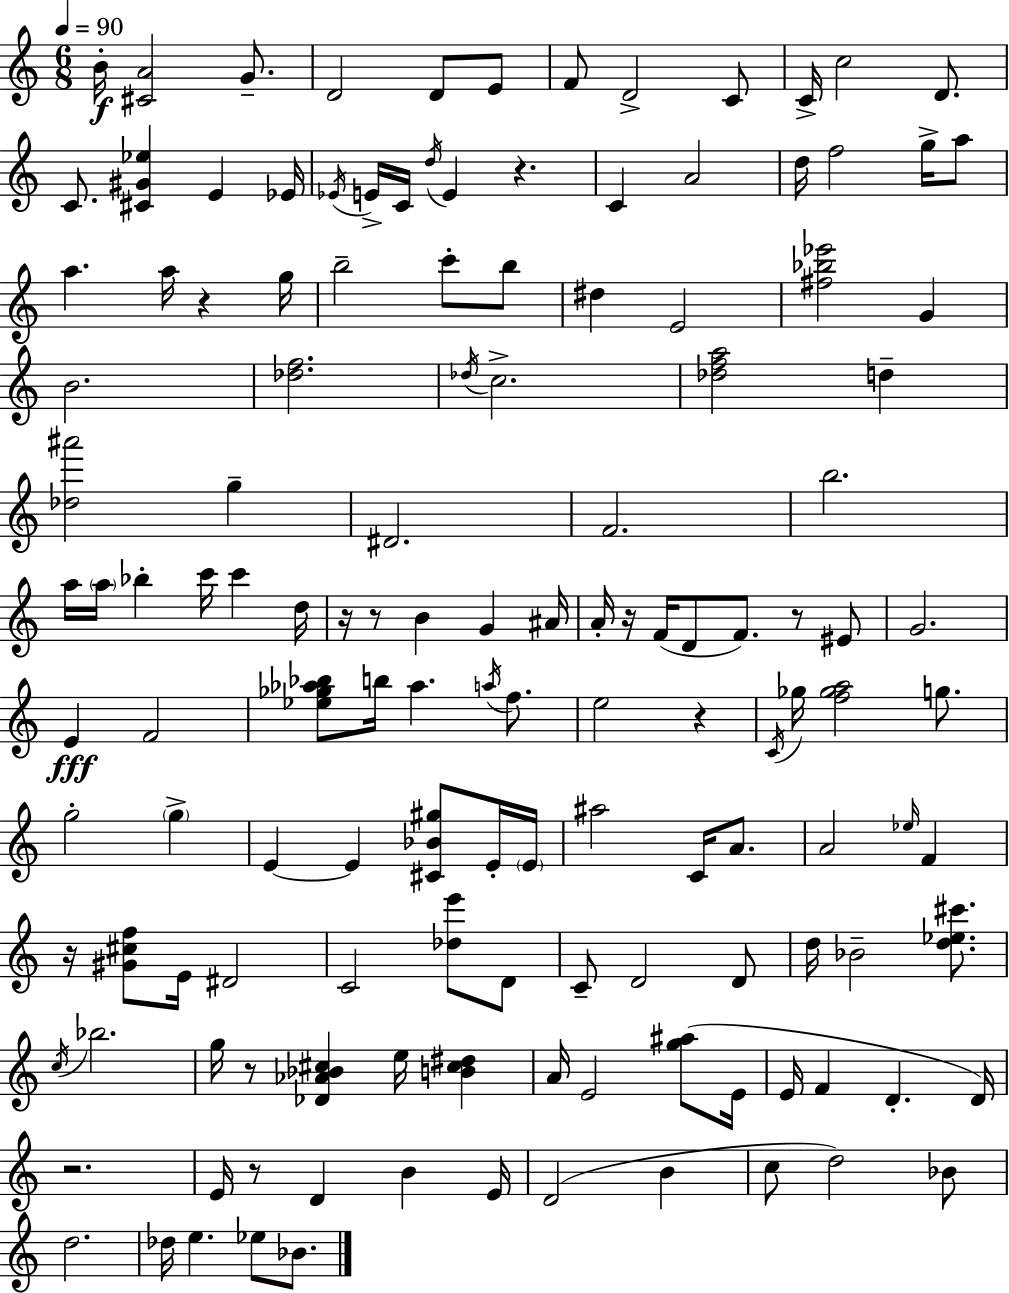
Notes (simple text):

B4/s [C#4,A4]/h G4/e. D4/h D4/e E4/e F4/e D4/h C4/e C4/s C5/h D4/e. C4/e. [C#4,G#4,Eb5]/q E4/q Eb4/s {Eb4/s} E4/s C4/s {D5/s} E4/q R/q. C4/q A4/h D5/s F5/h G5/s A5/e A5/q. A5/s R/q G5/s B5/h C6/e B5/e D#5/q E4/h [F#5,Bb5,Eb6]/h G4/q B4/h. [Db5,F5]/h. {Db5/s} C5/h. [Db5,F5,A5]/h D5/q [Db5,A#6]/h G5/q D#4/h. F4/h. B5/h. A5/s A5/s Bb5/q C6/s C6/q D5/s R/s R/e B4/q G4/q A#4/s A4/s R/s F4/s D4/e F4/e. R/e E#4/e G4/h. E4/q F4/h [Eb5,Gb5,Ab5,Bb5]/e B5/s Ab5/q. {A5/s} F5/e. E5/h R/q {C4/s} Gb5/s [F5,Gb5,A5]/h G5/e. G5/h G5/q E4/q E4/q [C#4,Bb4,G#5]/e E4/s E4/s A#5/h C4/s A4/e. A4/h {Eb5/s} F4/q R/s [G#4,C#5,F5]/e E4/s D#4/h C4/h [Db5,E6]/e D4/e C4/e D4/h D4/e D5/s Bb4/h [D5,Eb5,C#6]/e. {C5/s} Bb5/h. G5/s R/e [Db4,Ab4,Bb4,C#5]/q E5/s [B4,C#5,D#5]/q A4/s E4/h [G5,A#5]/e E4/s E4/s F4/q D4/q. D4/s R/h. E4/s R/e D4/q B4/q E4/s D4/h B4/q C5/e D5/h Bb4/e D5/h. Db5/s E5/q. Eb5/e Bb4/e.